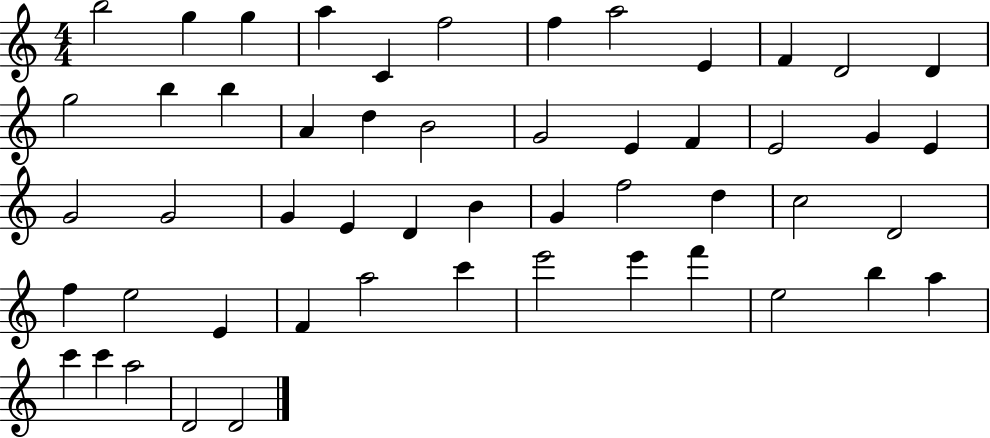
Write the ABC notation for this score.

X:1
T:
M:4/4
L:1/8
K:C
b4 g2 g2 | a2 C2 f4 | f2 a4 E2 | F2 D4 D2 |
g4 b2 b2 | A2 d2 B4 | G4 E2 F2 | E4 G2 E2 |
G4 G4 | G2 E2 D2 B2 | G2 f4 d2 | c4 D4 |
f2 e4 E2 | F2 a4 c'2 | e'4 e'2 f'2 | e4 b2 a2 |
c'2 c'2 a4 | D4 D4 |]